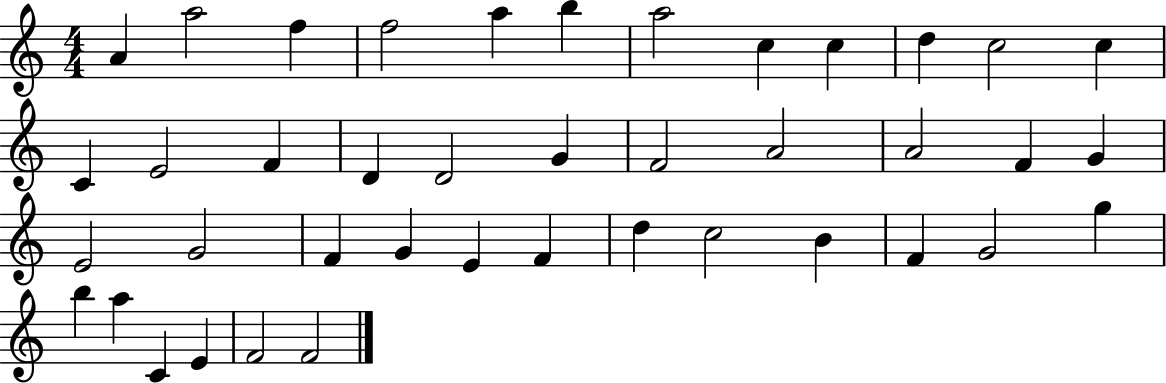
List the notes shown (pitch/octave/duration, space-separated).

A4/q A5/h F5/q F5/h A5/q B5/q A5/h C5/q C5/q D5/q C5/h C5/q C4/q E4/h F4/q D4/q D4/h G4/q F4/h A4/h A4/h F4/q G4/q E4/h G4/h F4/q G4/q E4/q F4/q D5/q C5/h B4/q F4/q G4/h G5/q B5/q A5/q C4/q E4/q F4/h F4/h